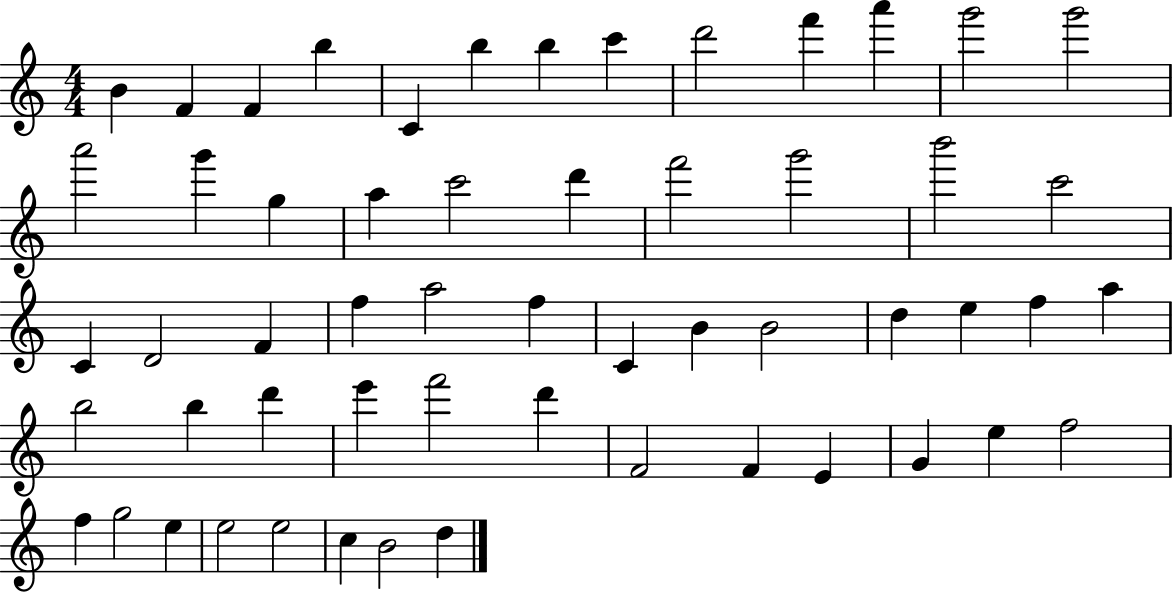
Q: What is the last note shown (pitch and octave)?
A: D5